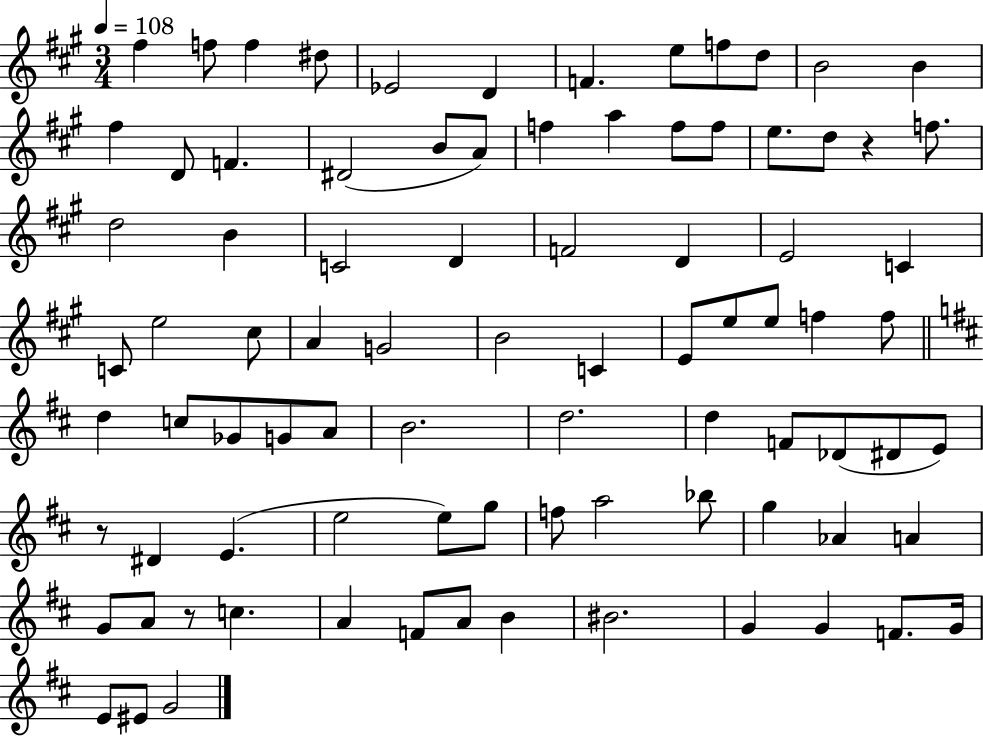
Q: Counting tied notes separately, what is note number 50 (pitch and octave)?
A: A4